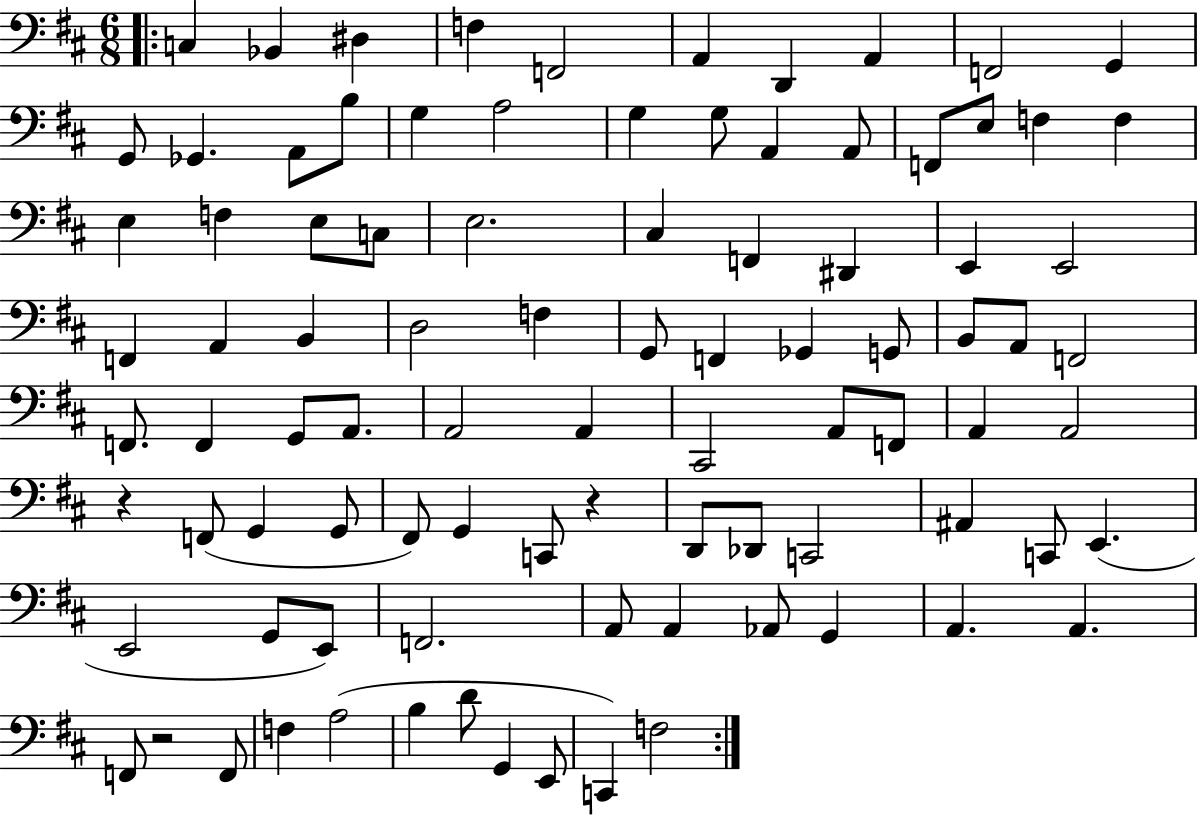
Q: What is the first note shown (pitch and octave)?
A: C3